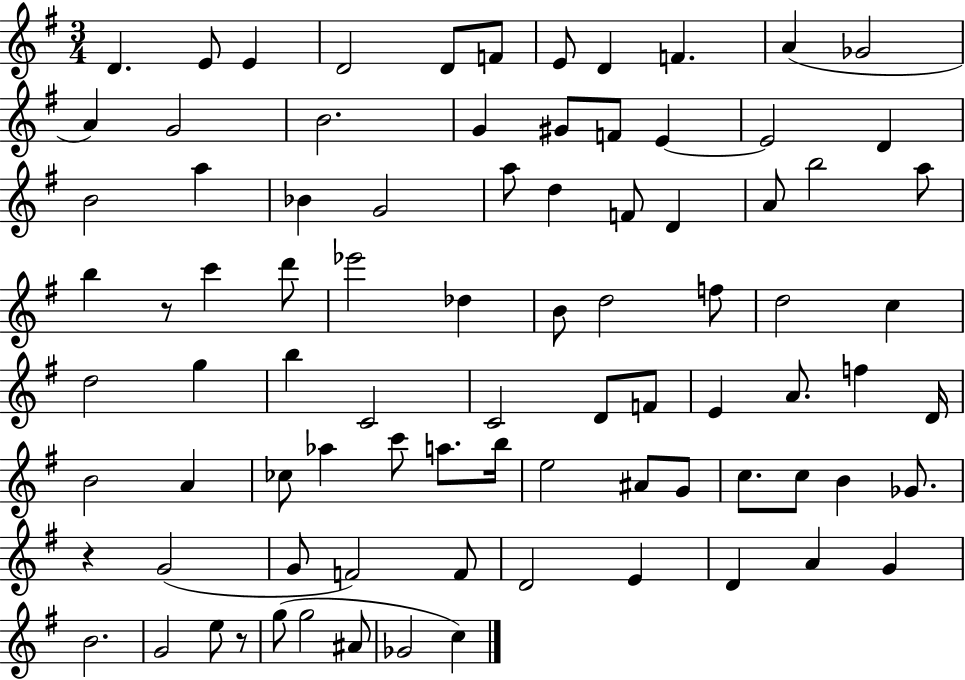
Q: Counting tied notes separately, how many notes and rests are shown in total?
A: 86